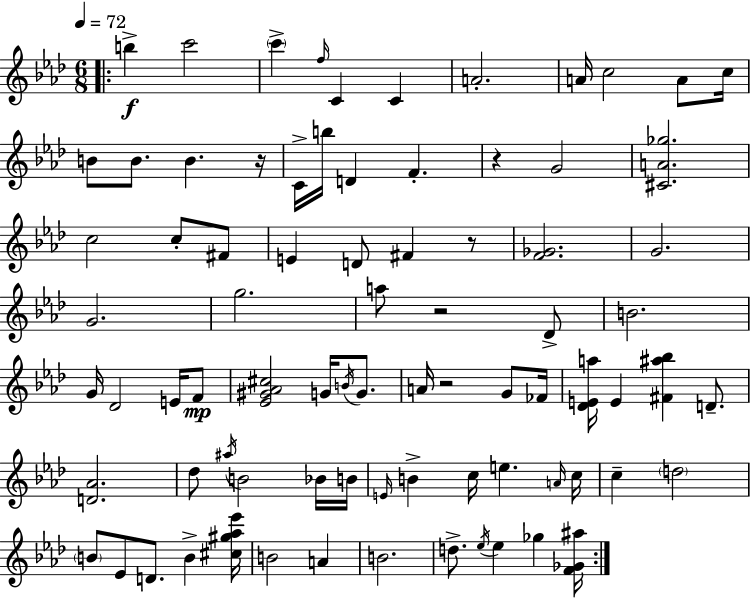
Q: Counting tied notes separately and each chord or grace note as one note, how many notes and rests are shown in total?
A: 80